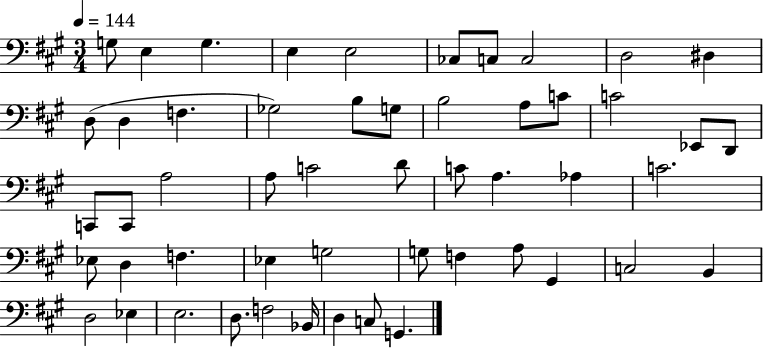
G3/e E3/q G3/q. E3/q E3/h Cb3/e C3/e C3/h D3/h D#3/q D3/e D3/q F3/q. Gb3/h B3/e G3/e B3/h A3/e C4/e C4/h Eb2/e D2/e C2/e C2/e A3/h A3/e C4/h D4/e C4/e A3/q. Ab3/q C4/h. Eb3/e D3/q F3/q. Eb3/q G3/h G3/e F3/q A3/e G#2/q C3/h B2/q D3/h Eb3/q E3/h. D3/e. F3/h Bb2/s D3/q C3/e G2/q.